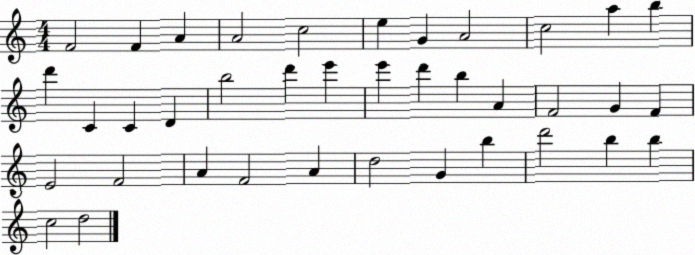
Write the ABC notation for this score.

X:1
T:
M:4/4
L:1/8
K:C
F4 F2 A2 | A4 c4 | e2 G2 A4 | c4 a2 b2 |
d'2 C2 C2 D2 | b4 d'2 e'2 | e'2 d'2 b2 A2 | F4 G2 F2 |
E4 F4 | A2 F4 A2 | d4 G2 b2 | d'4 b2 b2 |
c4 d4 |]